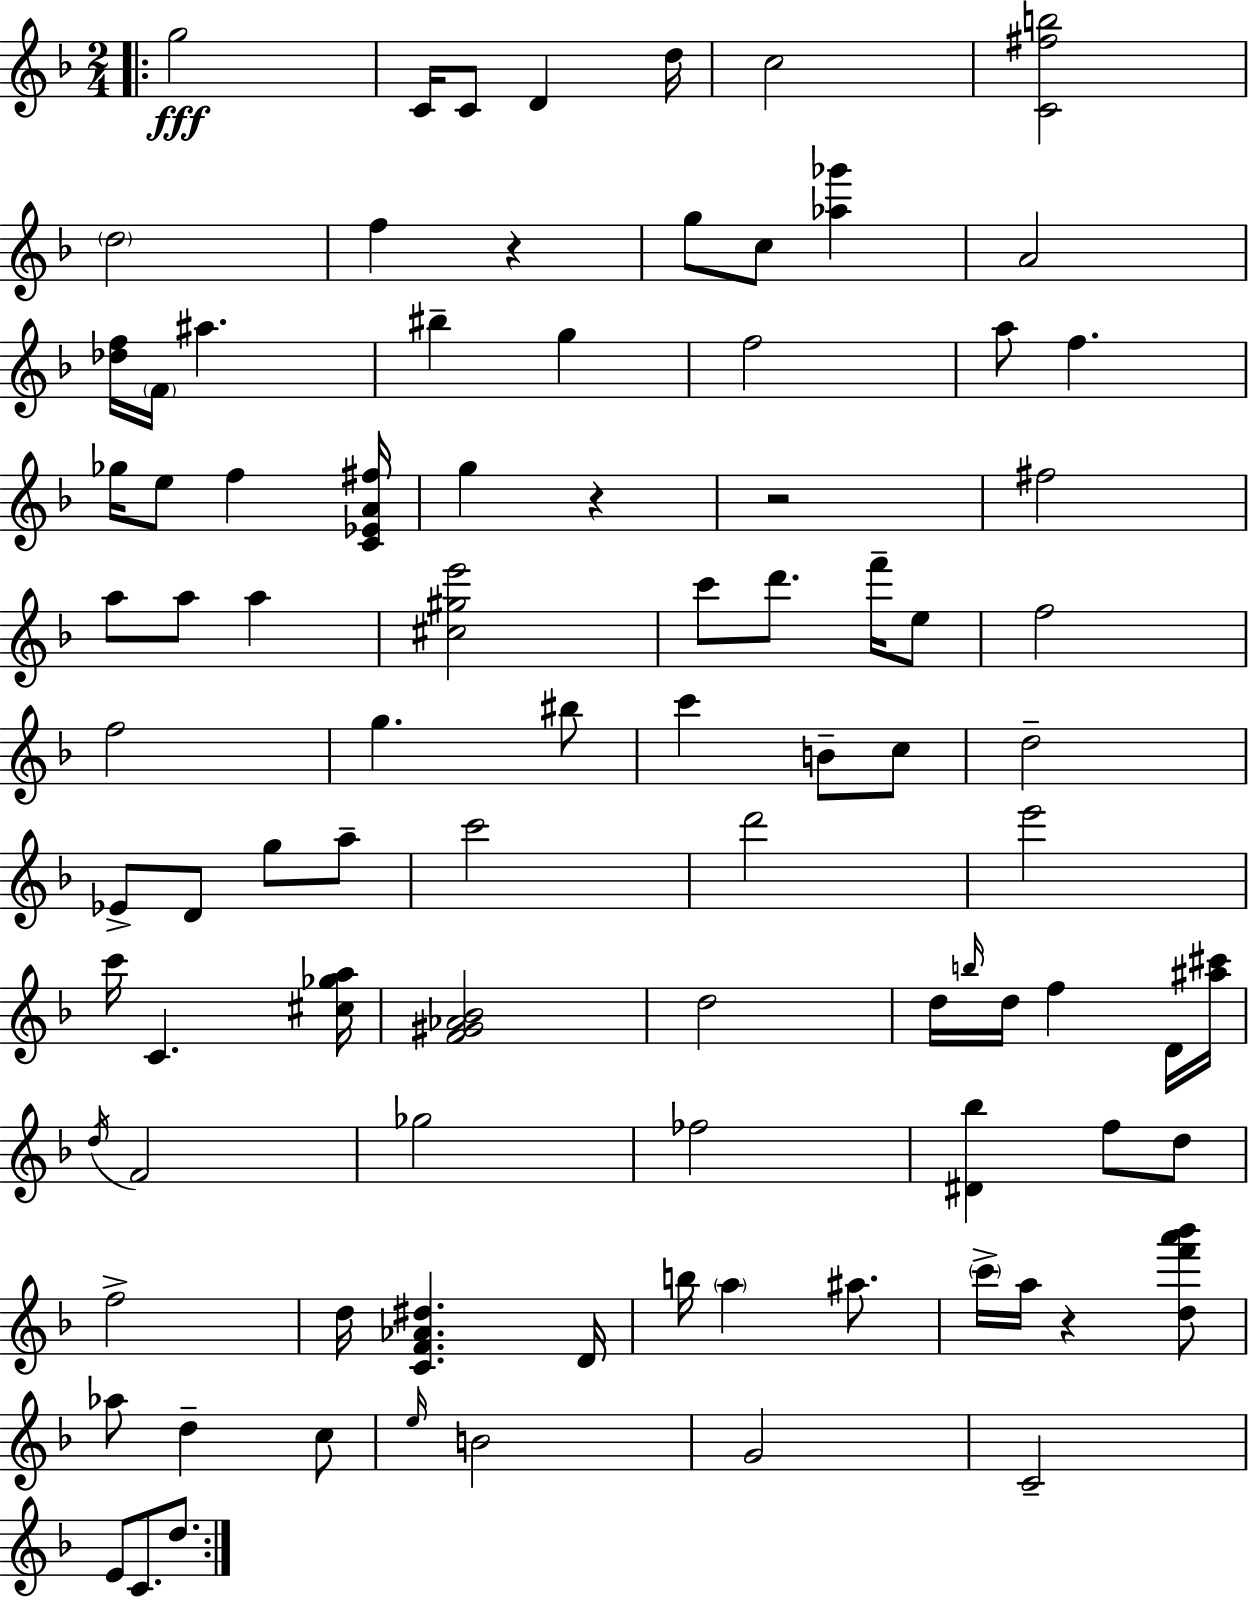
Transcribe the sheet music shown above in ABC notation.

X:1
T:
M:2/4
L:1/8
K:F
|: !fff!g4 | C/2 C D2 d/2 | c4 | [C^f=b]4 |
d4 | f2 z2 | g c [_a_g']2 | A4 |
[_df]/2 F/2 ^a3 | !tenuto!^b2 g2 | f4 | a f3 |
_g/2 e f2 [C_EA^f]/2 | g2 z2 | z4 | ^f4 |
a a a2 | [^c^ge']4 | c' d'3/2 !tenuto!f'/2 e | f4 |
f4 | g3 ^b | c'2 !tenuto!=B c | !tenuto!d4 |
!accent!_E D g !tenuto!a | c'4 | d'4 | e'4 |
c'/2 C3 [^c_ga]/2 | [F^G_AB]4 | d4 | d/2 {=b/2} d/2 f2 D/2 [^a^c']/2 |
{/d/2} F4 | _g4 | _f4 | [^Db]2 f =d |
!accent!f4 | d/2 [CF_A^d]3 =D/2 | =b/2 a2 ^a3/2 | !accent!c'/2 a/2 z2 [df'a'b'] |
_a !tenuto!d2 c | {e/2} =B4 | G4 | !tenuto!C4 |
E C3/2 d3/2 :|